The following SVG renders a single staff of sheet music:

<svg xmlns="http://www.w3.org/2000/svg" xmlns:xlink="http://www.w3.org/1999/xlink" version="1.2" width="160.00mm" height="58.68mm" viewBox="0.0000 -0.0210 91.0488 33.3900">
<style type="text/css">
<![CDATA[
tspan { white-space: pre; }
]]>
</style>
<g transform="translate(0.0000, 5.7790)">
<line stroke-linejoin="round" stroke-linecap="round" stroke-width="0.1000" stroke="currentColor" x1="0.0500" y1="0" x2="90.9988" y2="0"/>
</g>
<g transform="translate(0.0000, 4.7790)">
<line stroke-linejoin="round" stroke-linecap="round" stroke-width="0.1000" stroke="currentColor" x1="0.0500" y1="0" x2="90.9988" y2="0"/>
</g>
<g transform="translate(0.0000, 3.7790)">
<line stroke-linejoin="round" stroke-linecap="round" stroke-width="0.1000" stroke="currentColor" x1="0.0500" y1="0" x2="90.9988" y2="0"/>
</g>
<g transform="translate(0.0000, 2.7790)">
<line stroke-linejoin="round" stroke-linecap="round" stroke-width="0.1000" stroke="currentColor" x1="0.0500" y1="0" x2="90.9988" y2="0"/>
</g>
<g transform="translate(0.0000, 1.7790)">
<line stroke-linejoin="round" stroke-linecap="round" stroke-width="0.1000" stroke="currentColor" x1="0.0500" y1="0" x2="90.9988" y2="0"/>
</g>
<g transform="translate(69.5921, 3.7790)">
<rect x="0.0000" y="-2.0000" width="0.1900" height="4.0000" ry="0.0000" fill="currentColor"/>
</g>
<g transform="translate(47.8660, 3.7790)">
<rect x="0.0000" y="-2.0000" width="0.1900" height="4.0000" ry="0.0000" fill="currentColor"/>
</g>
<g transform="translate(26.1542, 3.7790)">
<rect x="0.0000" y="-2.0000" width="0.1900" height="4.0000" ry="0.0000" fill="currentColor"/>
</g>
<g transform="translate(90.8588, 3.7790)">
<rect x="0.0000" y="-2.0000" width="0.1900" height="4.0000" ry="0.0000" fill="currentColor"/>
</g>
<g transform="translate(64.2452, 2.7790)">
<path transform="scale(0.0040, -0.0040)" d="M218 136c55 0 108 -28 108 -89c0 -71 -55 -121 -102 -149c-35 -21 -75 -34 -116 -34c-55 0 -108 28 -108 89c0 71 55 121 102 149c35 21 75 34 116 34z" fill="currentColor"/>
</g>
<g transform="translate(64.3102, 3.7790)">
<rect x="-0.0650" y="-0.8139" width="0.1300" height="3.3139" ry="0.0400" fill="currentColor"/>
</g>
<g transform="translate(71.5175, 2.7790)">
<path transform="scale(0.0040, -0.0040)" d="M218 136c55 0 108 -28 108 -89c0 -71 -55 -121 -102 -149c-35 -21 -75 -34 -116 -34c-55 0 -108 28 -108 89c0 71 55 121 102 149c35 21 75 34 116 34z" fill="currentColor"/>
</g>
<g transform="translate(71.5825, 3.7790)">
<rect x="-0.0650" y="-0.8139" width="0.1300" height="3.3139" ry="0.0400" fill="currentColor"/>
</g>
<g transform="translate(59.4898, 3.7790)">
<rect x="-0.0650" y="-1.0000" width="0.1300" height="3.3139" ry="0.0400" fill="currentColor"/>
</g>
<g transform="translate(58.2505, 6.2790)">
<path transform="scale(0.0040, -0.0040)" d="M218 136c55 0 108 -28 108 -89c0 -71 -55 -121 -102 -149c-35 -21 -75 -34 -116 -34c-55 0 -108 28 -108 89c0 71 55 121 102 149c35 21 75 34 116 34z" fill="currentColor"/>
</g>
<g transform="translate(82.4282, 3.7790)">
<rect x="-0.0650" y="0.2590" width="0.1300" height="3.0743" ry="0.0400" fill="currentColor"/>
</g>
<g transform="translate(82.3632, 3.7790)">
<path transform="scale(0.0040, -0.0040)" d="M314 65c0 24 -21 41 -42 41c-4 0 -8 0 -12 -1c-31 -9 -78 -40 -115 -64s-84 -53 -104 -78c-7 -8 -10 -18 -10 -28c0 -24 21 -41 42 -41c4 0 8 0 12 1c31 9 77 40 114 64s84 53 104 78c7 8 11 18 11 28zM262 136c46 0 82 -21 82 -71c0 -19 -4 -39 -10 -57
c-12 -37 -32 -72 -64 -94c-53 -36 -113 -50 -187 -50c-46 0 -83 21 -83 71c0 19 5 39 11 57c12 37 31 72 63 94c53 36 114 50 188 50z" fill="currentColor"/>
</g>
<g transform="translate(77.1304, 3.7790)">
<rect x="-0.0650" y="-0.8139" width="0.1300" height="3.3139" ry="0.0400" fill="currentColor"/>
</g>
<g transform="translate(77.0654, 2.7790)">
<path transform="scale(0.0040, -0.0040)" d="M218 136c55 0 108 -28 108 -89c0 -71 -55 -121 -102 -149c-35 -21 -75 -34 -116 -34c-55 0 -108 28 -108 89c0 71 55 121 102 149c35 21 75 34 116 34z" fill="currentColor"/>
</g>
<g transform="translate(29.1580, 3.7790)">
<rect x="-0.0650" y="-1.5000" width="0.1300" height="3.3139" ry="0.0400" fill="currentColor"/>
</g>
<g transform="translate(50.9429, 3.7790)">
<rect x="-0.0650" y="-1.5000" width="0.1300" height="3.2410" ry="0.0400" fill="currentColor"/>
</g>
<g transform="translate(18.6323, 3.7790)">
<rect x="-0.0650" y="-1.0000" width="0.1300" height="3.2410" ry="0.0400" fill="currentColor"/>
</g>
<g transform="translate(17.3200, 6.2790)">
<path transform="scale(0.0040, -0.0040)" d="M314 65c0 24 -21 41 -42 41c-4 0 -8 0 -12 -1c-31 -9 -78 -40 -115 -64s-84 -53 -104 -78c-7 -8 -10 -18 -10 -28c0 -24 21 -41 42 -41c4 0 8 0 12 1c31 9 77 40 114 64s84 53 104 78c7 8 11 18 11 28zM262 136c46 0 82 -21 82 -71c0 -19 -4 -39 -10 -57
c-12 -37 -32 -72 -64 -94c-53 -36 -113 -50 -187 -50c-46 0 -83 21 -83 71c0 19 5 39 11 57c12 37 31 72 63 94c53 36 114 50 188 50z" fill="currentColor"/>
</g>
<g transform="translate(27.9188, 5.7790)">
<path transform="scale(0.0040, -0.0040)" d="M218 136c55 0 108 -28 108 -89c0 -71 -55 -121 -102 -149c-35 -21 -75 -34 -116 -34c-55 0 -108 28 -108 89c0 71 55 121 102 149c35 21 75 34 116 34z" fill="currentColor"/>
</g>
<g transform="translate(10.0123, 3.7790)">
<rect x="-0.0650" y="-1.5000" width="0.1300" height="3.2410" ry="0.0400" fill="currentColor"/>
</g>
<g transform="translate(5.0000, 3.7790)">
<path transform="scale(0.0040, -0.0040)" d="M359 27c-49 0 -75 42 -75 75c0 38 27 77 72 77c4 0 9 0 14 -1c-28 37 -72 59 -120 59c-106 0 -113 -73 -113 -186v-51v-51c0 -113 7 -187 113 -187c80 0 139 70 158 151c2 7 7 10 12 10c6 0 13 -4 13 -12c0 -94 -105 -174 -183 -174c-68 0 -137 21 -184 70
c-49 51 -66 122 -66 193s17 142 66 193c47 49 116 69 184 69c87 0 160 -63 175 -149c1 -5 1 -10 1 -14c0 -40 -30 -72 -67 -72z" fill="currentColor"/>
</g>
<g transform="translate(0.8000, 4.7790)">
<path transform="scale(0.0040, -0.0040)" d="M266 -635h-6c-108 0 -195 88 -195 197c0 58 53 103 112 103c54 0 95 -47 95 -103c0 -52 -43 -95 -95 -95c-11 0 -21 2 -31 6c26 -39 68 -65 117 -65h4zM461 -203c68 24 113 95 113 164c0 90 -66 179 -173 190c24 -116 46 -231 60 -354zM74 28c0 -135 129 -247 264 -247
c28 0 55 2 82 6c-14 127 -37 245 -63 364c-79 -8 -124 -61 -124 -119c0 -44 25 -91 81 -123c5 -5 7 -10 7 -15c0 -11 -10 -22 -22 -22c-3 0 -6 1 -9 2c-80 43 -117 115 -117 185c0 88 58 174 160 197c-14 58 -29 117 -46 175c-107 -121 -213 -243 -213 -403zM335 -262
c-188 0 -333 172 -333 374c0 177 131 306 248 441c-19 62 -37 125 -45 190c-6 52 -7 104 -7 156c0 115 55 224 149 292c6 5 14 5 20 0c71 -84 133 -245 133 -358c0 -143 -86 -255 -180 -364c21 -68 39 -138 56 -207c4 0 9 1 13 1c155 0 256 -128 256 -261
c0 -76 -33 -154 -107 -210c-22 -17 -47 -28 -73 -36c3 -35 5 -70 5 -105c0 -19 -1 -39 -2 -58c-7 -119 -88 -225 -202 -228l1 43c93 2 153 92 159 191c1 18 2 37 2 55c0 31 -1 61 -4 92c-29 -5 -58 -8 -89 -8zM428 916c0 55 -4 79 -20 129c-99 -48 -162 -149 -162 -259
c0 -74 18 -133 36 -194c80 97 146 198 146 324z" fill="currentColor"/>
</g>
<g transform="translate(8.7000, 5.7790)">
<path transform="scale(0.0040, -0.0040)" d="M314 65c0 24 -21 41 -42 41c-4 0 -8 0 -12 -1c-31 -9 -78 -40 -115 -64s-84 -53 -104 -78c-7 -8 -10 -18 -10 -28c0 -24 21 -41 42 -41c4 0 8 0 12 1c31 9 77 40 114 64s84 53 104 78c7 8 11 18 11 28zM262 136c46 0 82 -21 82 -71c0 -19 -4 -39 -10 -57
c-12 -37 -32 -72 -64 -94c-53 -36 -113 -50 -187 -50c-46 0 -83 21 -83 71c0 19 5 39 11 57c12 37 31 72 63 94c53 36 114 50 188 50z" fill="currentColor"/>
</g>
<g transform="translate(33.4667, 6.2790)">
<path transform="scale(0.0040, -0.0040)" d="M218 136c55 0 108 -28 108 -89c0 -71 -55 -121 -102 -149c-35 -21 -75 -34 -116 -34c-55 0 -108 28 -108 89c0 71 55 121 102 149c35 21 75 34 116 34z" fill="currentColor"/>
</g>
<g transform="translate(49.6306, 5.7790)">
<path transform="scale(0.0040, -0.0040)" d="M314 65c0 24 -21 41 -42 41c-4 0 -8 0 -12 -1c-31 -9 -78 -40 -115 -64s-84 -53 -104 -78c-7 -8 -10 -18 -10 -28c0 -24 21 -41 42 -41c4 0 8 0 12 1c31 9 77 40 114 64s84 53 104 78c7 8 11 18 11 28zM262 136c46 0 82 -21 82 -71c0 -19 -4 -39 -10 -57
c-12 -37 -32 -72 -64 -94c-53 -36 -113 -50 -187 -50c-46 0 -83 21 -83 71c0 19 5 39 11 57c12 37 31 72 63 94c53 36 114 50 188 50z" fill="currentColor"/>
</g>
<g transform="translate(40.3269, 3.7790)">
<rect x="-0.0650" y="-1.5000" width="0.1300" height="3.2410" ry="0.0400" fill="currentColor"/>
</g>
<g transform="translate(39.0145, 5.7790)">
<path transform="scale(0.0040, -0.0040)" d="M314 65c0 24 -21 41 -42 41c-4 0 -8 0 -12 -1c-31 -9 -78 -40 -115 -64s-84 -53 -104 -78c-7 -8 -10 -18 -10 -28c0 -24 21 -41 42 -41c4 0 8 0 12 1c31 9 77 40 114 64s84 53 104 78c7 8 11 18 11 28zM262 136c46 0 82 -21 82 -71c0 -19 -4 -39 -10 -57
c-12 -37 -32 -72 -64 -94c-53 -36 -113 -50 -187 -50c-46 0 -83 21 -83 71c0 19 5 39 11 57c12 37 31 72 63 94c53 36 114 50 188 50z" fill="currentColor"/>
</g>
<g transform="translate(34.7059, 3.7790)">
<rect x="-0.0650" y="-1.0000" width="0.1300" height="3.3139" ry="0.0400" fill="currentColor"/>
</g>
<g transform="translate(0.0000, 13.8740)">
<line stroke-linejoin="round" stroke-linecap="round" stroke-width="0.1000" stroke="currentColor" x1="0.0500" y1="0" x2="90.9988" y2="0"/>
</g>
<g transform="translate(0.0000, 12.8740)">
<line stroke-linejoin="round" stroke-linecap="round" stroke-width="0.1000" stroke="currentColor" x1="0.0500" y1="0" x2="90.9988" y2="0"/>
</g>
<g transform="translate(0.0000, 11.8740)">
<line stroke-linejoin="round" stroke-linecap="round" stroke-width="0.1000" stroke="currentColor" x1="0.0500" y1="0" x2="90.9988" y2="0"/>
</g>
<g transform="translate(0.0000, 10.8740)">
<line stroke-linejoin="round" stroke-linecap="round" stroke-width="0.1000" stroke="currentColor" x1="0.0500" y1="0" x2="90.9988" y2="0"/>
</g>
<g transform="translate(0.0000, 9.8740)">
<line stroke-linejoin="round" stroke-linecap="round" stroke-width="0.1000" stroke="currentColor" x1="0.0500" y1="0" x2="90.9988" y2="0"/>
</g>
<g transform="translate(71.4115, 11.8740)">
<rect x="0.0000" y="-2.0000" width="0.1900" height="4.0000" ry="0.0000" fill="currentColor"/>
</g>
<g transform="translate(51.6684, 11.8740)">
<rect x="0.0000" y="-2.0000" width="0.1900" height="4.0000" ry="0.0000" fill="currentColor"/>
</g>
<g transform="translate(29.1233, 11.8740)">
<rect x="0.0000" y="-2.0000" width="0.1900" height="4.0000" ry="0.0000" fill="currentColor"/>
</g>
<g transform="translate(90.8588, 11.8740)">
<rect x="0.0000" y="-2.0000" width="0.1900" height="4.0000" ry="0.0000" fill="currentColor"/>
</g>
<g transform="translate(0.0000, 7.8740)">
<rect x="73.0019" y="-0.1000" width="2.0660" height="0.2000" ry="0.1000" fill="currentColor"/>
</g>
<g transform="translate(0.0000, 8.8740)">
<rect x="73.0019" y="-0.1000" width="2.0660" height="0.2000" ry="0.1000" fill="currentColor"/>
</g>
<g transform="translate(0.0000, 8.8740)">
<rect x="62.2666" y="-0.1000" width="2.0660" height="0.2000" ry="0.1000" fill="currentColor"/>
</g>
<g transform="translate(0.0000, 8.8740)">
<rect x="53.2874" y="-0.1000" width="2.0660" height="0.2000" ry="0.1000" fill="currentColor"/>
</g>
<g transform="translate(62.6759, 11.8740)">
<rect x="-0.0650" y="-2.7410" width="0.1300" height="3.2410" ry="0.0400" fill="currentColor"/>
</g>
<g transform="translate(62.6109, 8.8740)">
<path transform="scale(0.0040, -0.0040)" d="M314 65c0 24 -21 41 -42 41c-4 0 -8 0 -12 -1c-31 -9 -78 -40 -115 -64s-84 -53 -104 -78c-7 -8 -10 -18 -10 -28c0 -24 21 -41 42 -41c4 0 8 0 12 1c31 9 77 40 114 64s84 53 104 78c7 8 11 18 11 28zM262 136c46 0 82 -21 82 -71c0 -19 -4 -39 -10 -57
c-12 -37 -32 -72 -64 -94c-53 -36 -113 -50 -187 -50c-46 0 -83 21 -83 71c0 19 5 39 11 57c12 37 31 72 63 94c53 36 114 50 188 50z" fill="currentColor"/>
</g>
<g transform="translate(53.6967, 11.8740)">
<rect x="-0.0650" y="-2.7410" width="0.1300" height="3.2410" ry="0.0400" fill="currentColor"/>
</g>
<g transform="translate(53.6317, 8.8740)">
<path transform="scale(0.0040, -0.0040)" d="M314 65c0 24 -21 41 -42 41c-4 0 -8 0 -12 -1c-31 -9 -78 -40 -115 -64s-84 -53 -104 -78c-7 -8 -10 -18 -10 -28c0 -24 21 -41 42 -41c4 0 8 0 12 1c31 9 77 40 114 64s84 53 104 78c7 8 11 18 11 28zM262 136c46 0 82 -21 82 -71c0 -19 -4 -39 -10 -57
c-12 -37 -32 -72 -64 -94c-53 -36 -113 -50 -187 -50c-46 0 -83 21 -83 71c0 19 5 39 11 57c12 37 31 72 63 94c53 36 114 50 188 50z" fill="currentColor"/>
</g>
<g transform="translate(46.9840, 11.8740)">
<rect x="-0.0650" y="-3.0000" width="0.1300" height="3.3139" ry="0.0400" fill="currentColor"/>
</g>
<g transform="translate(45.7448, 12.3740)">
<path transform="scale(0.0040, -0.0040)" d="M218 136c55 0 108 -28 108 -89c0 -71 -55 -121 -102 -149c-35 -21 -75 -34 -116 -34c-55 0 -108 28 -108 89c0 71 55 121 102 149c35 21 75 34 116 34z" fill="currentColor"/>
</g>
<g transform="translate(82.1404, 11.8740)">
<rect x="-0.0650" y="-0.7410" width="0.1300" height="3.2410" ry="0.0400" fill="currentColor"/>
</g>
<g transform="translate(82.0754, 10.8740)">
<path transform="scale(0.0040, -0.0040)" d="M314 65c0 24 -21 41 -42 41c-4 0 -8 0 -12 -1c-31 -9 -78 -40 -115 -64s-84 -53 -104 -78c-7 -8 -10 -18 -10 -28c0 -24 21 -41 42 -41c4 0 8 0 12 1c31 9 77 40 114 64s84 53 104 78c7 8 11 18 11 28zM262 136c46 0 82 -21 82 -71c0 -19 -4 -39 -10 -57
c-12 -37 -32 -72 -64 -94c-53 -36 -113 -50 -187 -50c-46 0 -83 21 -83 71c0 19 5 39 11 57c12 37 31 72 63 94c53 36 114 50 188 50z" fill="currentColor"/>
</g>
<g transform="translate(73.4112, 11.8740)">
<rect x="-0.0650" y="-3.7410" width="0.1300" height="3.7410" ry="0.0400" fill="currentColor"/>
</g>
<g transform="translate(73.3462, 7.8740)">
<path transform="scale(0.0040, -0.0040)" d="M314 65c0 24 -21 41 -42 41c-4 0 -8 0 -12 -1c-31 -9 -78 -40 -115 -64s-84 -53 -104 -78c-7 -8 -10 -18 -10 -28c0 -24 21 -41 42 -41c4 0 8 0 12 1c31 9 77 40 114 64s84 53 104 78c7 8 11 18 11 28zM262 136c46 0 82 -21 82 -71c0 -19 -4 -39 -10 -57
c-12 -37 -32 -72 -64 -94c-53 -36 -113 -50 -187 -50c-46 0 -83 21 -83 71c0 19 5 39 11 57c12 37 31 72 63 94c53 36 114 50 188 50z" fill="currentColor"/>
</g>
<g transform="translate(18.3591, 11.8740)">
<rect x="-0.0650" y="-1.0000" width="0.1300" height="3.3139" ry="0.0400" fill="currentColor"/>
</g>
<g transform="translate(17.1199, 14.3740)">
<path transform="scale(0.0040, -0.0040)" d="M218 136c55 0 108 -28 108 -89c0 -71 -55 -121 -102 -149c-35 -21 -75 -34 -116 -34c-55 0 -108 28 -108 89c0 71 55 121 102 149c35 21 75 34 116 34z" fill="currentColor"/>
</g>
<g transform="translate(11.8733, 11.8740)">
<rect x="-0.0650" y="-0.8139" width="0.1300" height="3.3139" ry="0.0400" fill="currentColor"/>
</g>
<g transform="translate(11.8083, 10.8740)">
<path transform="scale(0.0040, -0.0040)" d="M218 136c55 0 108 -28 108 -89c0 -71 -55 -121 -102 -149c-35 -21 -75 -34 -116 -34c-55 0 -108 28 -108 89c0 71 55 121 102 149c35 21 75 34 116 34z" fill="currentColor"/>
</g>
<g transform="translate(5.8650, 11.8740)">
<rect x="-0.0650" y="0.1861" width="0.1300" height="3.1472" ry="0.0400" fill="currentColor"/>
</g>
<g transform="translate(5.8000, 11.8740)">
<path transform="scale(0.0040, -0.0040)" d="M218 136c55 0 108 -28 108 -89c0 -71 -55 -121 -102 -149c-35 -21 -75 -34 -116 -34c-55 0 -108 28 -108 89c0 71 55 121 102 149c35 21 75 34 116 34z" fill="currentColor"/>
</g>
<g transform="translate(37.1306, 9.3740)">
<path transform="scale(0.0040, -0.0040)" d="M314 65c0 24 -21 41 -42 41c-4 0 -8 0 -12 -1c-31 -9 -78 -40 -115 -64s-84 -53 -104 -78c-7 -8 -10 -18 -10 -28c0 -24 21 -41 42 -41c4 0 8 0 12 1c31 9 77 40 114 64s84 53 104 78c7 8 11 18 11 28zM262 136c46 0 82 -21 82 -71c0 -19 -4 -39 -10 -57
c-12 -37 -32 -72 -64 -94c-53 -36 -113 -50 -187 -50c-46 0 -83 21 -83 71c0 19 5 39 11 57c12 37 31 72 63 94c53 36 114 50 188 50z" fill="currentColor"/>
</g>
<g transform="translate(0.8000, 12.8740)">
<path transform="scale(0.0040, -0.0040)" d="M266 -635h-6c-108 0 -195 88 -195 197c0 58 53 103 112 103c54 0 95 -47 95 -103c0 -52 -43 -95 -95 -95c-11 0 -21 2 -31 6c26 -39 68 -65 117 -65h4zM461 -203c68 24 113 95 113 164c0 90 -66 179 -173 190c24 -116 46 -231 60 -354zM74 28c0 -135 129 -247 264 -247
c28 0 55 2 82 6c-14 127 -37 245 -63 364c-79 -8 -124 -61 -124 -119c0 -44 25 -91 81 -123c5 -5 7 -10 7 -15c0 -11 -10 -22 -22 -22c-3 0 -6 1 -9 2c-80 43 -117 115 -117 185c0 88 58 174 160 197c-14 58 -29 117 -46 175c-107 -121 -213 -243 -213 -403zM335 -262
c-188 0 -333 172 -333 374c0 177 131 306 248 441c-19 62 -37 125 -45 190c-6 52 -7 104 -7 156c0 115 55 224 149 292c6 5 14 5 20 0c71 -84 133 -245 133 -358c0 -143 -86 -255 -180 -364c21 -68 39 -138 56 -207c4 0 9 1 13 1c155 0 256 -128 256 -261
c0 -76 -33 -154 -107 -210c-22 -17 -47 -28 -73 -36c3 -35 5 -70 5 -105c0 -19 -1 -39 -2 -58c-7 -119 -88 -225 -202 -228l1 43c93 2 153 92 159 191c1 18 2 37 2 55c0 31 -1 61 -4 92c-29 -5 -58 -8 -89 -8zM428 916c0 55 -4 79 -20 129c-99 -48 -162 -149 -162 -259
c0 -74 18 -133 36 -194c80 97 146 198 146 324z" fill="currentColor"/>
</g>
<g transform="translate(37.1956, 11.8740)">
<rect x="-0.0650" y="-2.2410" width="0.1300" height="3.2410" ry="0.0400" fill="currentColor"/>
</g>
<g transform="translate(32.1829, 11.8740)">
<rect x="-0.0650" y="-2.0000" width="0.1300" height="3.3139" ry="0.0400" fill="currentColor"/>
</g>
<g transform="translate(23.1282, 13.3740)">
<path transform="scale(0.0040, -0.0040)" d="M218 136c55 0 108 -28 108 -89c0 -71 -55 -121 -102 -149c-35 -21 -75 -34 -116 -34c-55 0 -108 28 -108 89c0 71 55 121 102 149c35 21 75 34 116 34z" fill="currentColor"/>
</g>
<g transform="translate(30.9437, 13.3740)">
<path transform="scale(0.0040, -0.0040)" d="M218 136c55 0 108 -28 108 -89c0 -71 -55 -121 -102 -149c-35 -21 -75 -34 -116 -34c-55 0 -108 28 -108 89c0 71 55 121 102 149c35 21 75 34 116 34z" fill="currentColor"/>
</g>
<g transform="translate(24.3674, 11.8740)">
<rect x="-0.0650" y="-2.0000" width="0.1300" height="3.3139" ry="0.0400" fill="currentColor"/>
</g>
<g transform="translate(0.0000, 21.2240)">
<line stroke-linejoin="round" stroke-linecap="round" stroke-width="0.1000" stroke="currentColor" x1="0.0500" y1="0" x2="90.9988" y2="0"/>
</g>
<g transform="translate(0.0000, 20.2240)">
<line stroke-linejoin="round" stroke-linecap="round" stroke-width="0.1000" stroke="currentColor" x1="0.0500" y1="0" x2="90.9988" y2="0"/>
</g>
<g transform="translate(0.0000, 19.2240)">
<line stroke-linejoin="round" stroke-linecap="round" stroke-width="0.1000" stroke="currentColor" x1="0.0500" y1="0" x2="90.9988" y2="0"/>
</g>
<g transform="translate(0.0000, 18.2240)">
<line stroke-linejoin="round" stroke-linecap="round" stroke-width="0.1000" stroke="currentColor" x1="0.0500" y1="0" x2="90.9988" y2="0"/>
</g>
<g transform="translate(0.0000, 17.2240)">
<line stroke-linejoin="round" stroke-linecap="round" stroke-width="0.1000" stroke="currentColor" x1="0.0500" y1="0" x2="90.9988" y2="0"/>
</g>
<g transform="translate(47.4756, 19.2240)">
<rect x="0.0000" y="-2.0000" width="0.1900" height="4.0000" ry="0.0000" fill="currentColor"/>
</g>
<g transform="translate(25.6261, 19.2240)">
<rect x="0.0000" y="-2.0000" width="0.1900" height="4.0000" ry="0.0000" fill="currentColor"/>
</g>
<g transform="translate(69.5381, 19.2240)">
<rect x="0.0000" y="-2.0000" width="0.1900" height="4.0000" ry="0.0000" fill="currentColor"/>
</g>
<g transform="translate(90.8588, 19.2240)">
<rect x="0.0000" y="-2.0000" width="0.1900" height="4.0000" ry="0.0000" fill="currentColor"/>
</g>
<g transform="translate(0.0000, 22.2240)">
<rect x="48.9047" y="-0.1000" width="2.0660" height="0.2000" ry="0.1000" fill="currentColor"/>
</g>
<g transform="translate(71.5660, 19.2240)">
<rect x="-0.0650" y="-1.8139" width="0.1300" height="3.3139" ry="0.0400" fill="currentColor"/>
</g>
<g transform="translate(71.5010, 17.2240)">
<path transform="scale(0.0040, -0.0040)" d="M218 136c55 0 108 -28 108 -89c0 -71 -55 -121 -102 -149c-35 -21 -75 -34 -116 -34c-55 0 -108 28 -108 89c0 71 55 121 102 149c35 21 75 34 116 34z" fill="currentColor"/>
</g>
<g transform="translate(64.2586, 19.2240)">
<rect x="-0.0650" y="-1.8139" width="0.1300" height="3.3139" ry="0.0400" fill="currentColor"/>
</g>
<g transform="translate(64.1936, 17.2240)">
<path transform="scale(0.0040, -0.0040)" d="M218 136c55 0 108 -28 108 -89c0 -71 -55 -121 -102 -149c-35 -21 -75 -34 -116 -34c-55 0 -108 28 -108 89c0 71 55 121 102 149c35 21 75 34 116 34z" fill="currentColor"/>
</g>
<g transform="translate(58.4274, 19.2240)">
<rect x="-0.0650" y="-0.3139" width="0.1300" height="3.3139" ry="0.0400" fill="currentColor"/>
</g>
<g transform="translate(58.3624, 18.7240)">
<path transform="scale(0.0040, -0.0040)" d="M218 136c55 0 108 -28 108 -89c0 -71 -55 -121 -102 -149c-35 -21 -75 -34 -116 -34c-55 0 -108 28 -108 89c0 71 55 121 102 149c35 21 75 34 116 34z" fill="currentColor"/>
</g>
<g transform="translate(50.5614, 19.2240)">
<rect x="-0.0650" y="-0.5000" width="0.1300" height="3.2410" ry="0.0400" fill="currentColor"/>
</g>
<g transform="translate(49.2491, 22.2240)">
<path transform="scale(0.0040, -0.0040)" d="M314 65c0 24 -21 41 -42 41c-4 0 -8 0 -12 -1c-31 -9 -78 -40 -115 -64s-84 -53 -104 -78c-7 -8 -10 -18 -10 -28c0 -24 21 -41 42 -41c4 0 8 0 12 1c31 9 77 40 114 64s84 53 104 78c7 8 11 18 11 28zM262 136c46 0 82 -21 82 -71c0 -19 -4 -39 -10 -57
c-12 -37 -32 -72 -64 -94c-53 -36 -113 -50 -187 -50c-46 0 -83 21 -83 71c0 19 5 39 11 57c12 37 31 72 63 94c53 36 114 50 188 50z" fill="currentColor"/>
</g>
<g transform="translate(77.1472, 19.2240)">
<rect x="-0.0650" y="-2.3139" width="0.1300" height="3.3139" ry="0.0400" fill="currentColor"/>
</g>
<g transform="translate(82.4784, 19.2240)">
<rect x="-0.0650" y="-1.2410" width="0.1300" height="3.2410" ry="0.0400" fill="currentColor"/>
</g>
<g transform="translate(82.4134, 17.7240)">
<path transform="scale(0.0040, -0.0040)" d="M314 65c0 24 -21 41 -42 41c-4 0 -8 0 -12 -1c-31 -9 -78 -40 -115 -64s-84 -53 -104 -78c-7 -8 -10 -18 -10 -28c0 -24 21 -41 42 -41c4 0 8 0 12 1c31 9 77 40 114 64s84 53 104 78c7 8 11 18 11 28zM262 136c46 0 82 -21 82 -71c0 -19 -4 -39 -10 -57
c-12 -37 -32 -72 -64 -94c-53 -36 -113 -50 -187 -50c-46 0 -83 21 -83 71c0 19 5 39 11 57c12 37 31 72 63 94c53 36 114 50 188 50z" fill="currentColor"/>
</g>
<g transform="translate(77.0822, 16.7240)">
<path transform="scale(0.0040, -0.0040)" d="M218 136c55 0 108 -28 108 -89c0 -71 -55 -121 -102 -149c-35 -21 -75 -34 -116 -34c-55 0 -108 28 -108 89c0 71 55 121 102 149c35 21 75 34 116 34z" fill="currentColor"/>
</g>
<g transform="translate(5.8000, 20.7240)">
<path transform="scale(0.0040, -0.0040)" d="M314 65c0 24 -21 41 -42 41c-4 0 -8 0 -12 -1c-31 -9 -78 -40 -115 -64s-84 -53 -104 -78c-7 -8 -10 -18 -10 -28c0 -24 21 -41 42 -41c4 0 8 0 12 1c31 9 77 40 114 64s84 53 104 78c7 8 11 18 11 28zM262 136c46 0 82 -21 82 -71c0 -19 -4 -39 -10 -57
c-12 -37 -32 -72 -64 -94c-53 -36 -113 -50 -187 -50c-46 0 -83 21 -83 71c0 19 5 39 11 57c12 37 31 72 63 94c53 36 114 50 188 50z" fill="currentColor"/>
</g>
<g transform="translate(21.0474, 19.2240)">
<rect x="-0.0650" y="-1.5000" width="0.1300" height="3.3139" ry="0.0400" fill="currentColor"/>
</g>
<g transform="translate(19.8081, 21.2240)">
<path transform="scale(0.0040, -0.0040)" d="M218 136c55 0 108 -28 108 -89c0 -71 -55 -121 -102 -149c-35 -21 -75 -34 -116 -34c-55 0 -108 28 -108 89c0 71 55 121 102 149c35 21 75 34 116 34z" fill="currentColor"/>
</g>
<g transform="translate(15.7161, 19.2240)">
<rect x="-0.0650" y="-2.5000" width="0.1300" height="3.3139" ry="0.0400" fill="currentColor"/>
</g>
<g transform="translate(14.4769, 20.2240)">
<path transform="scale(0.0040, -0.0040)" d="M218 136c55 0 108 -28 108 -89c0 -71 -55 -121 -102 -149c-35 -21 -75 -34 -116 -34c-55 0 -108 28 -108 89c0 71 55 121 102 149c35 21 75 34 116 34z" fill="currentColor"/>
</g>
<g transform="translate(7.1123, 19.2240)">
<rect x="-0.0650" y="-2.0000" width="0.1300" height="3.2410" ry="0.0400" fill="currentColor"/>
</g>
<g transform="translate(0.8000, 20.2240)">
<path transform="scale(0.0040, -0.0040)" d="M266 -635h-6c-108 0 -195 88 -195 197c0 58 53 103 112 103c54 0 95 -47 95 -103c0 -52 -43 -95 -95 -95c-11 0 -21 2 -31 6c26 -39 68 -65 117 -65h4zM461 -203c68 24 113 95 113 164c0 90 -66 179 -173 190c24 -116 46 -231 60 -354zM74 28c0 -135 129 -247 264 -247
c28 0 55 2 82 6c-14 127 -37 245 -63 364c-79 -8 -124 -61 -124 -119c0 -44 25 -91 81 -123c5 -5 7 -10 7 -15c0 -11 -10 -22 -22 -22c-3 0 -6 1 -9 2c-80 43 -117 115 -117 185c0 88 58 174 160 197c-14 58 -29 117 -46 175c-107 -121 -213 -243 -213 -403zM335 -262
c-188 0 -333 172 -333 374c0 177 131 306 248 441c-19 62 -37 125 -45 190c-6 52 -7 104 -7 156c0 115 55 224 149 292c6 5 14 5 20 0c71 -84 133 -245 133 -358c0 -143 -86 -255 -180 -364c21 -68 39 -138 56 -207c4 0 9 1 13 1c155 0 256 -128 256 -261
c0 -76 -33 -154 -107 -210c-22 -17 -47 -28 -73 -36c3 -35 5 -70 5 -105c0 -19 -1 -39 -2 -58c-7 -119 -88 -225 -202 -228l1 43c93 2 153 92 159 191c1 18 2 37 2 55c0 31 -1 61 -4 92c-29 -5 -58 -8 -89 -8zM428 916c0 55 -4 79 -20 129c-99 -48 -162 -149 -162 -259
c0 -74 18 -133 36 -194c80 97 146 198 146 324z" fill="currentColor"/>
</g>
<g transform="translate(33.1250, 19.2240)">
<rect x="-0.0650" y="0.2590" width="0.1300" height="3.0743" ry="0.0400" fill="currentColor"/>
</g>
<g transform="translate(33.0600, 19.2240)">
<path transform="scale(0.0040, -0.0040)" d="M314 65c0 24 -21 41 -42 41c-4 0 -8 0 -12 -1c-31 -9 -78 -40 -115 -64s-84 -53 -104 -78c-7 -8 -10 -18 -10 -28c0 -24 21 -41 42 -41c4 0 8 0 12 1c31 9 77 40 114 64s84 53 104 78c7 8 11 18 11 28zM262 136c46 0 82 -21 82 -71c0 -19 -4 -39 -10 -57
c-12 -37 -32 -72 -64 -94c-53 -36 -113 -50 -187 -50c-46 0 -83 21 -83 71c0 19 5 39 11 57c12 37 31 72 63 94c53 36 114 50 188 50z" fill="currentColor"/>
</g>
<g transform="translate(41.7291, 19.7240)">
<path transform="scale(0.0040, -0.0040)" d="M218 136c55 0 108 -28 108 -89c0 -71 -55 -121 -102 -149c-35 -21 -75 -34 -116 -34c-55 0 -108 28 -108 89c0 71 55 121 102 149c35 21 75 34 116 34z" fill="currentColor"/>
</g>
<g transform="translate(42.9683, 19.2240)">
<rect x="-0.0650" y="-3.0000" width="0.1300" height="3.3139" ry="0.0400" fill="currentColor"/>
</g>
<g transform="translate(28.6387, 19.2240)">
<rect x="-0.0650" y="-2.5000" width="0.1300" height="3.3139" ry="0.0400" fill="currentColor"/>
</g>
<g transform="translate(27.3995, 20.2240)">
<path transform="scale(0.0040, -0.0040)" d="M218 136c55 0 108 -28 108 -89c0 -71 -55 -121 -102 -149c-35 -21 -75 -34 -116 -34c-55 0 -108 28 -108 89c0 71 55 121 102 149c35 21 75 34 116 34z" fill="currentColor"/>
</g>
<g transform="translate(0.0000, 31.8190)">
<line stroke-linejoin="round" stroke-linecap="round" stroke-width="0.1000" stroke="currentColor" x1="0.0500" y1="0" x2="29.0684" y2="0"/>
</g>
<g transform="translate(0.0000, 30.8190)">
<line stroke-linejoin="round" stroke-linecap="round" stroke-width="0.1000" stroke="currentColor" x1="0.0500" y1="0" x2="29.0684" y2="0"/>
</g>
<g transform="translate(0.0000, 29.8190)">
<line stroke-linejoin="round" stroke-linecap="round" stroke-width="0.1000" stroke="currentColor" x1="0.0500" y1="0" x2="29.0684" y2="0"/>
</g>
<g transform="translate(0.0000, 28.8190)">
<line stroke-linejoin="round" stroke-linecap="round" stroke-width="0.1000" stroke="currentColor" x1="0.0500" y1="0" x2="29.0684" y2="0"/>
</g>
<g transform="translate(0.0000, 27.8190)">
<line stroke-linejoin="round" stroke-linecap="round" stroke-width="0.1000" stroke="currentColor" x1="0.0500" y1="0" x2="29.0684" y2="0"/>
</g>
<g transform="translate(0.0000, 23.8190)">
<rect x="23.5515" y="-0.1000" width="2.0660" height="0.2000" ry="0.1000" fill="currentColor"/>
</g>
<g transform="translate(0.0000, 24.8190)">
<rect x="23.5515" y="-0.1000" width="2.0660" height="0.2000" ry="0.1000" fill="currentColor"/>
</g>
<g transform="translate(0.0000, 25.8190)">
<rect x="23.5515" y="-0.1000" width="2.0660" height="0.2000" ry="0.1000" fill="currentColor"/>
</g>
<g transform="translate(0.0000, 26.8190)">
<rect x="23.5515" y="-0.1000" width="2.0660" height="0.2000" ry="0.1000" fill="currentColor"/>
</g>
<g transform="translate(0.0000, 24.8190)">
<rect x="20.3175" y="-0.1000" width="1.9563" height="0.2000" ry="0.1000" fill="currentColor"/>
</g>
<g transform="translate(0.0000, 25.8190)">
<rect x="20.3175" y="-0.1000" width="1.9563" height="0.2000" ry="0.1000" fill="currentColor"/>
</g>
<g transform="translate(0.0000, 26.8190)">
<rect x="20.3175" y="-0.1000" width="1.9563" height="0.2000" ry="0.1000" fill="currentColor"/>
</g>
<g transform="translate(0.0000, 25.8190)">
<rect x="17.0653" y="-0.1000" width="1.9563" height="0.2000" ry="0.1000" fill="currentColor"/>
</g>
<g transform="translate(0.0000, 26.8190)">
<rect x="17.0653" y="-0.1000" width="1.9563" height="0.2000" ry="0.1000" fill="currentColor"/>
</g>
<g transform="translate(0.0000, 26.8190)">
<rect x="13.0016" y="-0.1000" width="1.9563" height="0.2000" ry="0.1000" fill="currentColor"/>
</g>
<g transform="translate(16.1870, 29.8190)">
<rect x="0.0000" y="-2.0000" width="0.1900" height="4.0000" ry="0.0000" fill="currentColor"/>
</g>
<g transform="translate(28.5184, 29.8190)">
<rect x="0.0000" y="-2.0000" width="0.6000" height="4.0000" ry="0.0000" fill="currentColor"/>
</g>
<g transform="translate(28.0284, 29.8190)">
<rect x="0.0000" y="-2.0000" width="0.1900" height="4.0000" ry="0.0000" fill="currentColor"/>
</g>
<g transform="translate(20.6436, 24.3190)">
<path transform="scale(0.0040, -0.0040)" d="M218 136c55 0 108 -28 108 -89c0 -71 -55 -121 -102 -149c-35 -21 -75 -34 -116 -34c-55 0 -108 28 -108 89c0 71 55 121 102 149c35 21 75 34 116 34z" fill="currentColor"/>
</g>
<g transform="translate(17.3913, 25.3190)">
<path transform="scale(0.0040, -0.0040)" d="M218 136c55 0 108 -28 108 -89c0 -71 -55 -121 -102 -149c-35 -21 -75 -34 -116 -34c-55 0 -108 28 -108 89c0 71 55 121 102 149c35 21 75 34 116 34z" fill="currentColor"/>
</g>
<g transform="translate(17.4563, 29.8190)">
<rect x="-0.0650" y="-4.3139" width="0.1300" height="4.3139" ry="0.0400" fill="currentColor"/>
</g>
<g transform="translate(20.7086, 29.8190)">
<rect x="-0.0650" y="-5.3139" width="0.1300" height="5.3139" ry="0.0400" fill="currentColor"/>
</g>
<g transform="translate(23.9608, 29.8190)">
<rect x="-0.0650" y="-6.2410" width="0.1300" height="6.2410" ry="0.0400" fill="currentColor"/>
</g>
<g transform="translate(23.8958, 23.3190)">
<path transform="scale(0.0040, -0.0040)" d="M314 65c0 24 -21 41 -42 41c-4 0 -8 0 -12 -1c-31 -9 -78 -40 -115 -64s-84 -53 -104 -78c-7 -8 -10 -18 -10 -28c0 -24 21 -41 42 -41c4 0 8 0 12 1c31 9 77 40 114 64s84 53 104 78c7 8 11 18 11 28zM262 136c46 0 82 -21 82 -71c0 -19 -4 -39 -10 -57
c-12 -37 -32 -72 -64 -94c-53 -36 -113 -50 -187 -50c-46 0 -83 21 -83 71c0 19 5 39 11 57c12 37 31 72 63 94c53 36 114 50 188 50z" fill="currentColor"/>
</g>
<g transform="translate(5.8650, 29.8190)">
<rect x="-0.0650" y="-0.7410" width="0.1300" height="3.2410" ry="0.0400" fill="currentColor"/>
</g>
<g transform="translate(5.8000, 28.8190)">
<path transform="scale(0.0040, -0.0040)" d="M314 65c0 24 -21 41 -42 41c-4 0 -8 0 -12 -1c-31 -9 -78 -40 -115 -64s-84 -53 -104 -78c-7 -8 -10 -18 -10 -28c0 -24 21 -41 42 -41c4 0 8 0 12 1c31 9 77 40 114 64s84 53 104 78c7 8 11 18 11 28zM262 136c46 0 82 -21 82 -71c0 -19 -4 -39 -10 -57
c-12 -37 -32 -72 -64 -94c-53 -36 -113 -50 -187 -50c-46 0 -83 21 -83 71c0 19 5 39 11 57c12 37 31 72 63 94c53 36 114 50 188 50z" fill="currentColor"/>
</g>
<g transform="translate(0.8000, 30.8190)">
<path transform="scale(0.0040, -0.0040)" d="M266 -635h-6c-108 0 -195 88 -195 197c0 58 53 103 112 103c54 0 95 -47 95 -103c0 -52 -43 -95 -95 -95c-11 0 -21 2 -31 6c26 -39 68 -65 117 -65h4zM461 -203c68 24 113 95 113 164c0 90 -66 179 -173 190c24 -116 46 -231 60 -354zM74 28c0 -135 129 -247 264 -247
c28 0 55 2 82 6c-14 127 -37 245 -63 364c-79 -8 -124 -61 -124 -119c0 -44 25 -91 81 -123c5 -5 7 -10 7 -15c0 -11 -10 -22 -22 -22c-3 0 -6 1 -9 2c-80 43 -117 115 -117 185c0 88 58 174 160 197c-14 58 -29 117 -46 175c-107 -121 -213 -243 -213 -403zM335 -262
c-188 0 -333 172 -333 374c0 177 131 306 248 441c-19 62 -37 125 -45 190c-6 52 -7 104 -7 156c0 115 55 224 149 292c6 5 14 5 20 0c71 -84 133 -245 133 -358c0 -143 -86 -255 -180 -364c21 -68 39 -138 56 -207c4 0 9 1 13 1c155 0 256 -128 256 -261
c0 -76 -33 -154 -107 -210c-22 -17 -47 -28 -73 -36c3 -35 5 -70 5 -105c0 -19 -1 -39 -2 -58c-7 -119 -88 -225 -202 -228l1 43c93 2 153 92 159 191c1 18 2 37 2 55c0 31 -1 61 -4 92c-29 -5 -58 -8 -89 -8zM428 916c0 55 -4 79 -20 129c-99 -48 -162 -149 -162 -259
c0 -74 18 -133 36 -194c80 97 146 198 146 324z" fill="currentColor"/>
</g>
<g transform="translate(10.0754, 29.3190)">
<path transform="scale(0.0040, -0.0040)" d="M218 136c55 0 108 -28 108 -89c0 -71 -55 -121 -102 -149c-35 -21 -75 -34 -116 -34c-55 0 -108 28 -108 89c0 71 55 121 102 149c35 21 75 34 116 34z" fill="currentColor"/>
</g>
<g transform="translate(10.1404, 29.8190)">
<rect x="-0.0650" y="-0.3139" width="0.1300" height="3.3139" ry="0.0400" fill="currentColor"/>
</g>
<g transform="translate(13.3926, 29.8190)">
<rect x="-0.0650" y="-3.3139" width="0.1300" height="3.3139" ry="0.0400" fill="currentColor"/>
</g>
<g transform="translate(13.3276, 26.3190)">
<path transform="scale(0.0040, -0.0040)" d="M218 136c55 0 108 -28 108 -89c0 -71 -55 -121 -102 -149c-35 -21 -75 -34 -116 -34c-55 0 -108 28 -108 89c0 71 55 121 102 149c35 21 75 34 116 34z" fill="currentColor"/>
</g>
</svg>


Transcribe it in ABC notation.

X:1
T:
M:C
L:1/8
K:C
E4 D4 | E2 D2 E4 | E4 D2 d2 | d2 d2 B4 |
B2 d2 D2 F2 | F2 g4 A2 | a4 a4 | c'4 d4 |
F4 G2 E2 | G2 B4 A2 | C4 c2 f2 | f2 g2 e4 |
d4 c2 b2 | d'2 f'2 a'4 |]